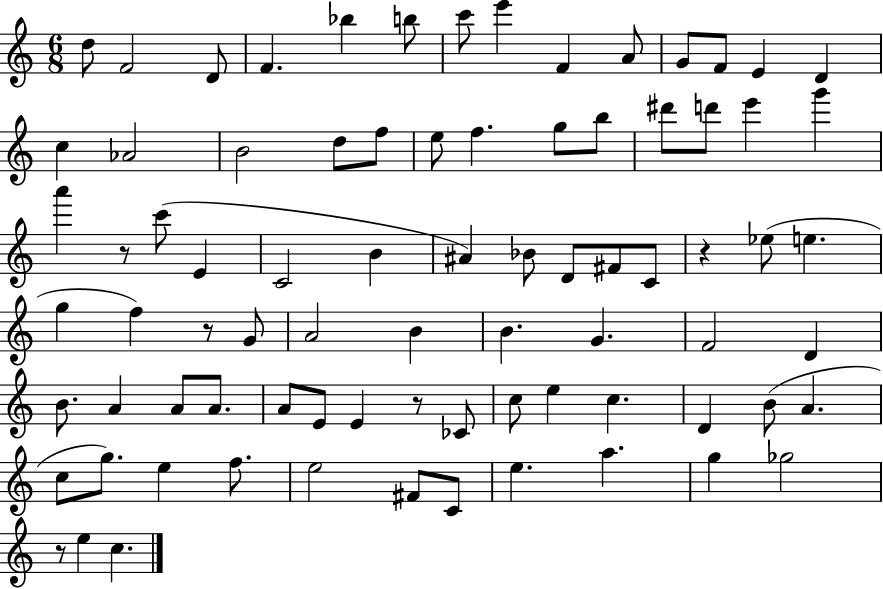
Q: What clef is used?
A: treble